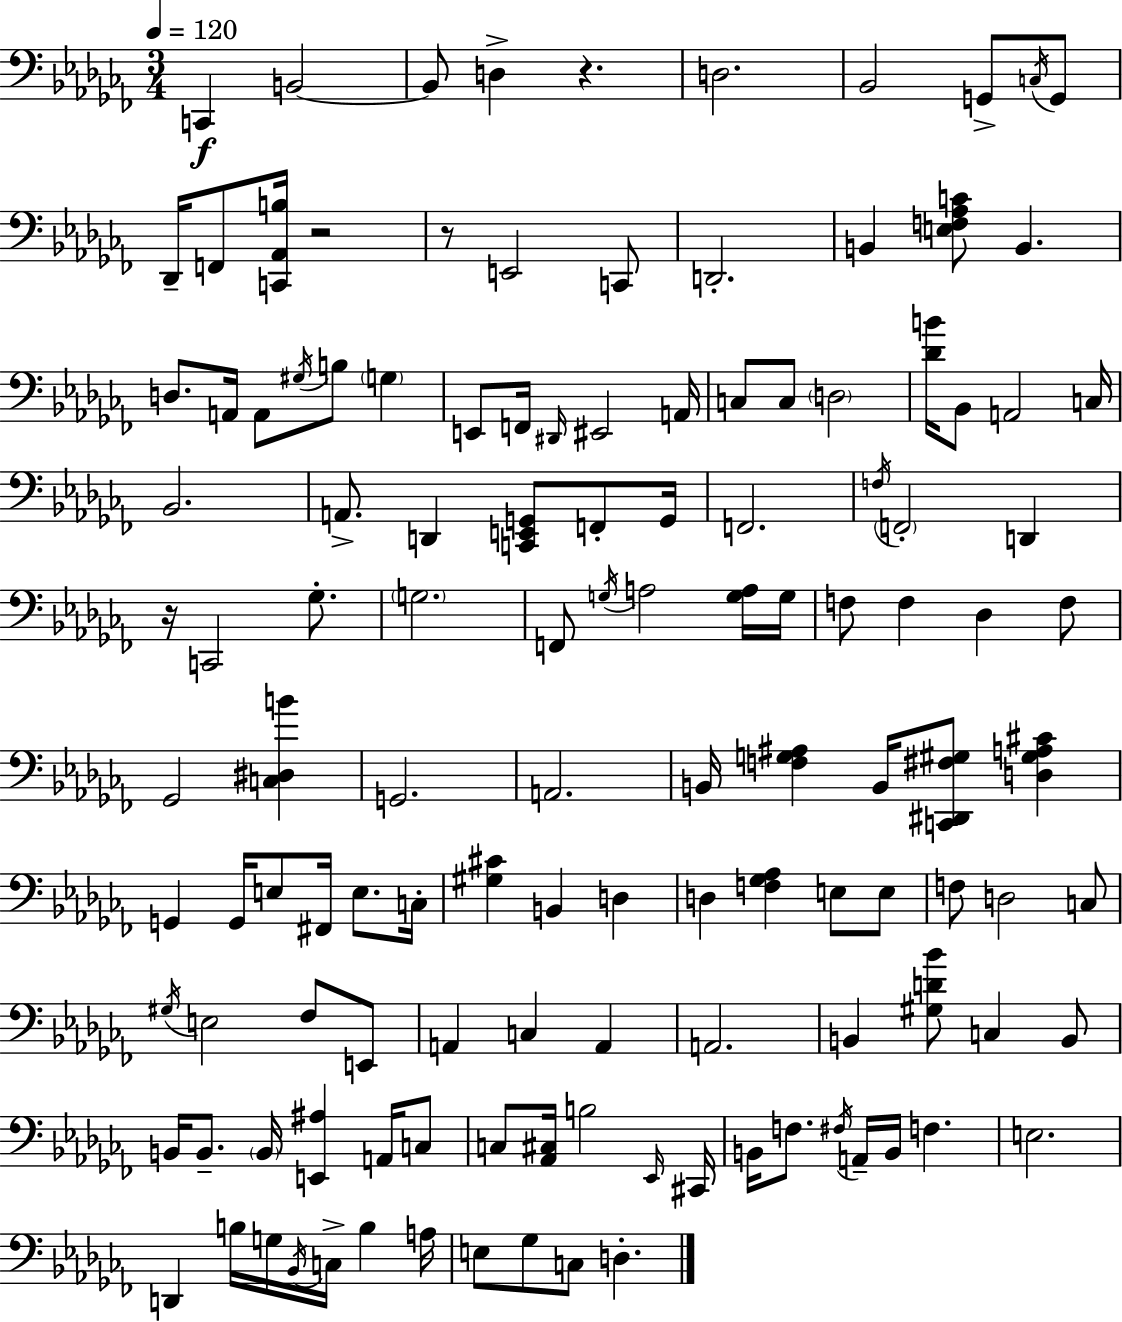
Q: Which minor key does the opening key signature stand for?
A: Ab minor